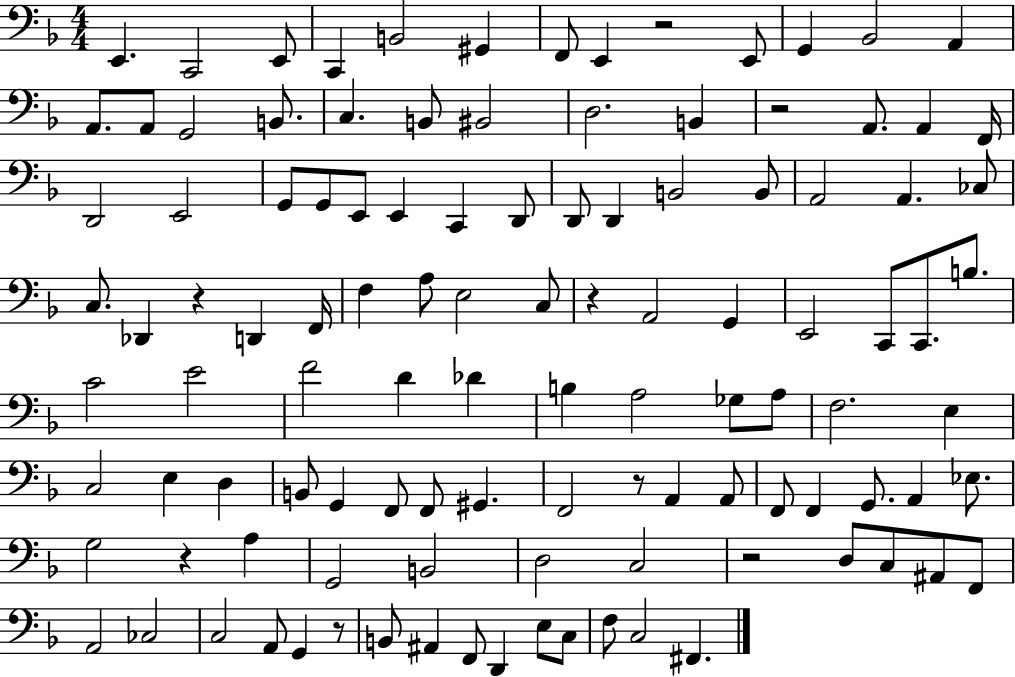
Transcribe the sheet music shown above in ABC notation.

X:1
T:
M:4/4
L:1/8
K:F clef=bass
E,,3 C,,4 E,, | C,,2 =B,,4 ^G,,2 | F,, E,,2 z4 E,, | G,,2 B,,4 A,,2 |
A,,3/2 A,, G,,4 =B,,3/2 | C,3 =B,, ^B,,4 | D,6 =B,,2 | z4 A,,3/2 A,,2 F,,/2 |
D,,4 E,,4 | G,, G,, E,, E,,2 C,,2 D,, | D,, D,,2 =B,,4 =B,, | A,,4 A,,3 _C, |
C,3/2 _D,,2 z2 =D,,2 F,,/2 | F,2 A, E,4 C, | z2 A,,4 G,,2 | E,,4 C,, C,,3/2 =B,3/2 |
C4 E4 | F4 D2 _D2 | =B,2 A,4 _G, A, | F,6 E,2 |
C,4 E,2 D,2 | =B,, G,,2 F,, F,, ^G,,3 | F,,4 z A,,2 A,, | F,, F,,2 G,,3/2 A,,2 _E,3/2 |
G,4 z2 A,2 | G,,4 =B,,4 | D,4 C,4 | z4 D, C, ^A,, F,, |
A,,4 _C,4 | C,4 A,, G,,2 z | =B,, ^A,,2 F,, D,,2 E, C, | F, C,4 ^F,,3 |]